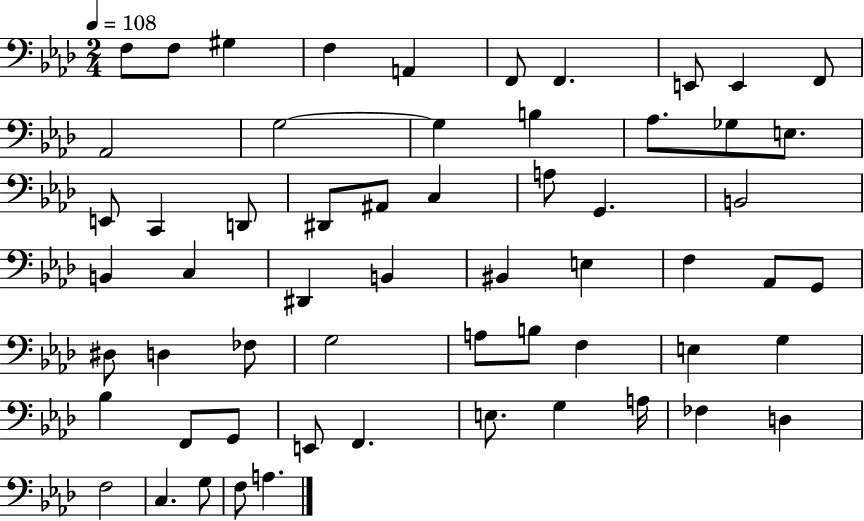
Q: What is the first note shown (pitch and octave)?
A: F3